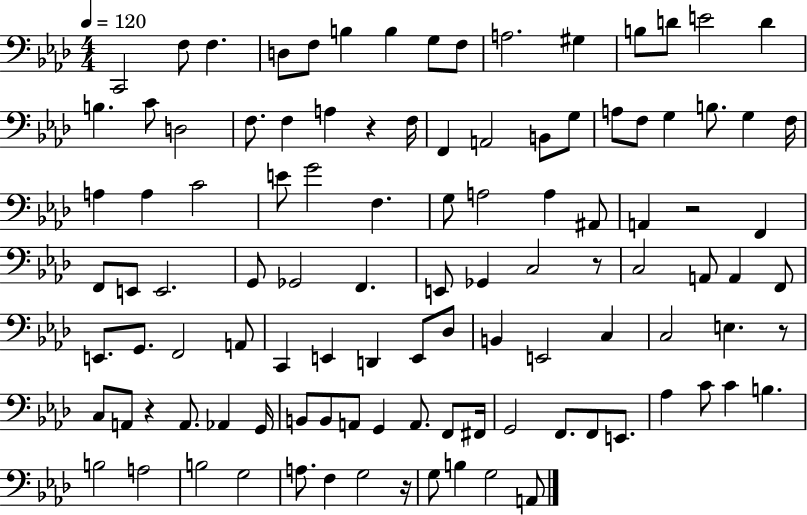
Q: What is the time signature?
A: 4/4